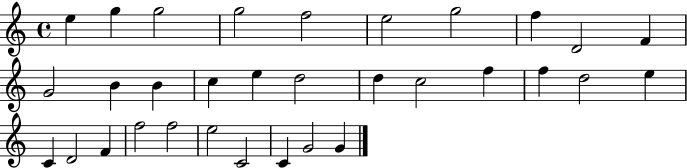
E5/q G5/q G5/h G5/h F5/h E5/h G5/h F5/q D4/h F4/q G4/h B4/q B4/q C5/q E5/q D5/h D5/q C5/h F5/q F5/q D5/h E5/q C4/q D4/h F4/q F5/h F5/h E5/h C4/h C4/q G4/h G4/q